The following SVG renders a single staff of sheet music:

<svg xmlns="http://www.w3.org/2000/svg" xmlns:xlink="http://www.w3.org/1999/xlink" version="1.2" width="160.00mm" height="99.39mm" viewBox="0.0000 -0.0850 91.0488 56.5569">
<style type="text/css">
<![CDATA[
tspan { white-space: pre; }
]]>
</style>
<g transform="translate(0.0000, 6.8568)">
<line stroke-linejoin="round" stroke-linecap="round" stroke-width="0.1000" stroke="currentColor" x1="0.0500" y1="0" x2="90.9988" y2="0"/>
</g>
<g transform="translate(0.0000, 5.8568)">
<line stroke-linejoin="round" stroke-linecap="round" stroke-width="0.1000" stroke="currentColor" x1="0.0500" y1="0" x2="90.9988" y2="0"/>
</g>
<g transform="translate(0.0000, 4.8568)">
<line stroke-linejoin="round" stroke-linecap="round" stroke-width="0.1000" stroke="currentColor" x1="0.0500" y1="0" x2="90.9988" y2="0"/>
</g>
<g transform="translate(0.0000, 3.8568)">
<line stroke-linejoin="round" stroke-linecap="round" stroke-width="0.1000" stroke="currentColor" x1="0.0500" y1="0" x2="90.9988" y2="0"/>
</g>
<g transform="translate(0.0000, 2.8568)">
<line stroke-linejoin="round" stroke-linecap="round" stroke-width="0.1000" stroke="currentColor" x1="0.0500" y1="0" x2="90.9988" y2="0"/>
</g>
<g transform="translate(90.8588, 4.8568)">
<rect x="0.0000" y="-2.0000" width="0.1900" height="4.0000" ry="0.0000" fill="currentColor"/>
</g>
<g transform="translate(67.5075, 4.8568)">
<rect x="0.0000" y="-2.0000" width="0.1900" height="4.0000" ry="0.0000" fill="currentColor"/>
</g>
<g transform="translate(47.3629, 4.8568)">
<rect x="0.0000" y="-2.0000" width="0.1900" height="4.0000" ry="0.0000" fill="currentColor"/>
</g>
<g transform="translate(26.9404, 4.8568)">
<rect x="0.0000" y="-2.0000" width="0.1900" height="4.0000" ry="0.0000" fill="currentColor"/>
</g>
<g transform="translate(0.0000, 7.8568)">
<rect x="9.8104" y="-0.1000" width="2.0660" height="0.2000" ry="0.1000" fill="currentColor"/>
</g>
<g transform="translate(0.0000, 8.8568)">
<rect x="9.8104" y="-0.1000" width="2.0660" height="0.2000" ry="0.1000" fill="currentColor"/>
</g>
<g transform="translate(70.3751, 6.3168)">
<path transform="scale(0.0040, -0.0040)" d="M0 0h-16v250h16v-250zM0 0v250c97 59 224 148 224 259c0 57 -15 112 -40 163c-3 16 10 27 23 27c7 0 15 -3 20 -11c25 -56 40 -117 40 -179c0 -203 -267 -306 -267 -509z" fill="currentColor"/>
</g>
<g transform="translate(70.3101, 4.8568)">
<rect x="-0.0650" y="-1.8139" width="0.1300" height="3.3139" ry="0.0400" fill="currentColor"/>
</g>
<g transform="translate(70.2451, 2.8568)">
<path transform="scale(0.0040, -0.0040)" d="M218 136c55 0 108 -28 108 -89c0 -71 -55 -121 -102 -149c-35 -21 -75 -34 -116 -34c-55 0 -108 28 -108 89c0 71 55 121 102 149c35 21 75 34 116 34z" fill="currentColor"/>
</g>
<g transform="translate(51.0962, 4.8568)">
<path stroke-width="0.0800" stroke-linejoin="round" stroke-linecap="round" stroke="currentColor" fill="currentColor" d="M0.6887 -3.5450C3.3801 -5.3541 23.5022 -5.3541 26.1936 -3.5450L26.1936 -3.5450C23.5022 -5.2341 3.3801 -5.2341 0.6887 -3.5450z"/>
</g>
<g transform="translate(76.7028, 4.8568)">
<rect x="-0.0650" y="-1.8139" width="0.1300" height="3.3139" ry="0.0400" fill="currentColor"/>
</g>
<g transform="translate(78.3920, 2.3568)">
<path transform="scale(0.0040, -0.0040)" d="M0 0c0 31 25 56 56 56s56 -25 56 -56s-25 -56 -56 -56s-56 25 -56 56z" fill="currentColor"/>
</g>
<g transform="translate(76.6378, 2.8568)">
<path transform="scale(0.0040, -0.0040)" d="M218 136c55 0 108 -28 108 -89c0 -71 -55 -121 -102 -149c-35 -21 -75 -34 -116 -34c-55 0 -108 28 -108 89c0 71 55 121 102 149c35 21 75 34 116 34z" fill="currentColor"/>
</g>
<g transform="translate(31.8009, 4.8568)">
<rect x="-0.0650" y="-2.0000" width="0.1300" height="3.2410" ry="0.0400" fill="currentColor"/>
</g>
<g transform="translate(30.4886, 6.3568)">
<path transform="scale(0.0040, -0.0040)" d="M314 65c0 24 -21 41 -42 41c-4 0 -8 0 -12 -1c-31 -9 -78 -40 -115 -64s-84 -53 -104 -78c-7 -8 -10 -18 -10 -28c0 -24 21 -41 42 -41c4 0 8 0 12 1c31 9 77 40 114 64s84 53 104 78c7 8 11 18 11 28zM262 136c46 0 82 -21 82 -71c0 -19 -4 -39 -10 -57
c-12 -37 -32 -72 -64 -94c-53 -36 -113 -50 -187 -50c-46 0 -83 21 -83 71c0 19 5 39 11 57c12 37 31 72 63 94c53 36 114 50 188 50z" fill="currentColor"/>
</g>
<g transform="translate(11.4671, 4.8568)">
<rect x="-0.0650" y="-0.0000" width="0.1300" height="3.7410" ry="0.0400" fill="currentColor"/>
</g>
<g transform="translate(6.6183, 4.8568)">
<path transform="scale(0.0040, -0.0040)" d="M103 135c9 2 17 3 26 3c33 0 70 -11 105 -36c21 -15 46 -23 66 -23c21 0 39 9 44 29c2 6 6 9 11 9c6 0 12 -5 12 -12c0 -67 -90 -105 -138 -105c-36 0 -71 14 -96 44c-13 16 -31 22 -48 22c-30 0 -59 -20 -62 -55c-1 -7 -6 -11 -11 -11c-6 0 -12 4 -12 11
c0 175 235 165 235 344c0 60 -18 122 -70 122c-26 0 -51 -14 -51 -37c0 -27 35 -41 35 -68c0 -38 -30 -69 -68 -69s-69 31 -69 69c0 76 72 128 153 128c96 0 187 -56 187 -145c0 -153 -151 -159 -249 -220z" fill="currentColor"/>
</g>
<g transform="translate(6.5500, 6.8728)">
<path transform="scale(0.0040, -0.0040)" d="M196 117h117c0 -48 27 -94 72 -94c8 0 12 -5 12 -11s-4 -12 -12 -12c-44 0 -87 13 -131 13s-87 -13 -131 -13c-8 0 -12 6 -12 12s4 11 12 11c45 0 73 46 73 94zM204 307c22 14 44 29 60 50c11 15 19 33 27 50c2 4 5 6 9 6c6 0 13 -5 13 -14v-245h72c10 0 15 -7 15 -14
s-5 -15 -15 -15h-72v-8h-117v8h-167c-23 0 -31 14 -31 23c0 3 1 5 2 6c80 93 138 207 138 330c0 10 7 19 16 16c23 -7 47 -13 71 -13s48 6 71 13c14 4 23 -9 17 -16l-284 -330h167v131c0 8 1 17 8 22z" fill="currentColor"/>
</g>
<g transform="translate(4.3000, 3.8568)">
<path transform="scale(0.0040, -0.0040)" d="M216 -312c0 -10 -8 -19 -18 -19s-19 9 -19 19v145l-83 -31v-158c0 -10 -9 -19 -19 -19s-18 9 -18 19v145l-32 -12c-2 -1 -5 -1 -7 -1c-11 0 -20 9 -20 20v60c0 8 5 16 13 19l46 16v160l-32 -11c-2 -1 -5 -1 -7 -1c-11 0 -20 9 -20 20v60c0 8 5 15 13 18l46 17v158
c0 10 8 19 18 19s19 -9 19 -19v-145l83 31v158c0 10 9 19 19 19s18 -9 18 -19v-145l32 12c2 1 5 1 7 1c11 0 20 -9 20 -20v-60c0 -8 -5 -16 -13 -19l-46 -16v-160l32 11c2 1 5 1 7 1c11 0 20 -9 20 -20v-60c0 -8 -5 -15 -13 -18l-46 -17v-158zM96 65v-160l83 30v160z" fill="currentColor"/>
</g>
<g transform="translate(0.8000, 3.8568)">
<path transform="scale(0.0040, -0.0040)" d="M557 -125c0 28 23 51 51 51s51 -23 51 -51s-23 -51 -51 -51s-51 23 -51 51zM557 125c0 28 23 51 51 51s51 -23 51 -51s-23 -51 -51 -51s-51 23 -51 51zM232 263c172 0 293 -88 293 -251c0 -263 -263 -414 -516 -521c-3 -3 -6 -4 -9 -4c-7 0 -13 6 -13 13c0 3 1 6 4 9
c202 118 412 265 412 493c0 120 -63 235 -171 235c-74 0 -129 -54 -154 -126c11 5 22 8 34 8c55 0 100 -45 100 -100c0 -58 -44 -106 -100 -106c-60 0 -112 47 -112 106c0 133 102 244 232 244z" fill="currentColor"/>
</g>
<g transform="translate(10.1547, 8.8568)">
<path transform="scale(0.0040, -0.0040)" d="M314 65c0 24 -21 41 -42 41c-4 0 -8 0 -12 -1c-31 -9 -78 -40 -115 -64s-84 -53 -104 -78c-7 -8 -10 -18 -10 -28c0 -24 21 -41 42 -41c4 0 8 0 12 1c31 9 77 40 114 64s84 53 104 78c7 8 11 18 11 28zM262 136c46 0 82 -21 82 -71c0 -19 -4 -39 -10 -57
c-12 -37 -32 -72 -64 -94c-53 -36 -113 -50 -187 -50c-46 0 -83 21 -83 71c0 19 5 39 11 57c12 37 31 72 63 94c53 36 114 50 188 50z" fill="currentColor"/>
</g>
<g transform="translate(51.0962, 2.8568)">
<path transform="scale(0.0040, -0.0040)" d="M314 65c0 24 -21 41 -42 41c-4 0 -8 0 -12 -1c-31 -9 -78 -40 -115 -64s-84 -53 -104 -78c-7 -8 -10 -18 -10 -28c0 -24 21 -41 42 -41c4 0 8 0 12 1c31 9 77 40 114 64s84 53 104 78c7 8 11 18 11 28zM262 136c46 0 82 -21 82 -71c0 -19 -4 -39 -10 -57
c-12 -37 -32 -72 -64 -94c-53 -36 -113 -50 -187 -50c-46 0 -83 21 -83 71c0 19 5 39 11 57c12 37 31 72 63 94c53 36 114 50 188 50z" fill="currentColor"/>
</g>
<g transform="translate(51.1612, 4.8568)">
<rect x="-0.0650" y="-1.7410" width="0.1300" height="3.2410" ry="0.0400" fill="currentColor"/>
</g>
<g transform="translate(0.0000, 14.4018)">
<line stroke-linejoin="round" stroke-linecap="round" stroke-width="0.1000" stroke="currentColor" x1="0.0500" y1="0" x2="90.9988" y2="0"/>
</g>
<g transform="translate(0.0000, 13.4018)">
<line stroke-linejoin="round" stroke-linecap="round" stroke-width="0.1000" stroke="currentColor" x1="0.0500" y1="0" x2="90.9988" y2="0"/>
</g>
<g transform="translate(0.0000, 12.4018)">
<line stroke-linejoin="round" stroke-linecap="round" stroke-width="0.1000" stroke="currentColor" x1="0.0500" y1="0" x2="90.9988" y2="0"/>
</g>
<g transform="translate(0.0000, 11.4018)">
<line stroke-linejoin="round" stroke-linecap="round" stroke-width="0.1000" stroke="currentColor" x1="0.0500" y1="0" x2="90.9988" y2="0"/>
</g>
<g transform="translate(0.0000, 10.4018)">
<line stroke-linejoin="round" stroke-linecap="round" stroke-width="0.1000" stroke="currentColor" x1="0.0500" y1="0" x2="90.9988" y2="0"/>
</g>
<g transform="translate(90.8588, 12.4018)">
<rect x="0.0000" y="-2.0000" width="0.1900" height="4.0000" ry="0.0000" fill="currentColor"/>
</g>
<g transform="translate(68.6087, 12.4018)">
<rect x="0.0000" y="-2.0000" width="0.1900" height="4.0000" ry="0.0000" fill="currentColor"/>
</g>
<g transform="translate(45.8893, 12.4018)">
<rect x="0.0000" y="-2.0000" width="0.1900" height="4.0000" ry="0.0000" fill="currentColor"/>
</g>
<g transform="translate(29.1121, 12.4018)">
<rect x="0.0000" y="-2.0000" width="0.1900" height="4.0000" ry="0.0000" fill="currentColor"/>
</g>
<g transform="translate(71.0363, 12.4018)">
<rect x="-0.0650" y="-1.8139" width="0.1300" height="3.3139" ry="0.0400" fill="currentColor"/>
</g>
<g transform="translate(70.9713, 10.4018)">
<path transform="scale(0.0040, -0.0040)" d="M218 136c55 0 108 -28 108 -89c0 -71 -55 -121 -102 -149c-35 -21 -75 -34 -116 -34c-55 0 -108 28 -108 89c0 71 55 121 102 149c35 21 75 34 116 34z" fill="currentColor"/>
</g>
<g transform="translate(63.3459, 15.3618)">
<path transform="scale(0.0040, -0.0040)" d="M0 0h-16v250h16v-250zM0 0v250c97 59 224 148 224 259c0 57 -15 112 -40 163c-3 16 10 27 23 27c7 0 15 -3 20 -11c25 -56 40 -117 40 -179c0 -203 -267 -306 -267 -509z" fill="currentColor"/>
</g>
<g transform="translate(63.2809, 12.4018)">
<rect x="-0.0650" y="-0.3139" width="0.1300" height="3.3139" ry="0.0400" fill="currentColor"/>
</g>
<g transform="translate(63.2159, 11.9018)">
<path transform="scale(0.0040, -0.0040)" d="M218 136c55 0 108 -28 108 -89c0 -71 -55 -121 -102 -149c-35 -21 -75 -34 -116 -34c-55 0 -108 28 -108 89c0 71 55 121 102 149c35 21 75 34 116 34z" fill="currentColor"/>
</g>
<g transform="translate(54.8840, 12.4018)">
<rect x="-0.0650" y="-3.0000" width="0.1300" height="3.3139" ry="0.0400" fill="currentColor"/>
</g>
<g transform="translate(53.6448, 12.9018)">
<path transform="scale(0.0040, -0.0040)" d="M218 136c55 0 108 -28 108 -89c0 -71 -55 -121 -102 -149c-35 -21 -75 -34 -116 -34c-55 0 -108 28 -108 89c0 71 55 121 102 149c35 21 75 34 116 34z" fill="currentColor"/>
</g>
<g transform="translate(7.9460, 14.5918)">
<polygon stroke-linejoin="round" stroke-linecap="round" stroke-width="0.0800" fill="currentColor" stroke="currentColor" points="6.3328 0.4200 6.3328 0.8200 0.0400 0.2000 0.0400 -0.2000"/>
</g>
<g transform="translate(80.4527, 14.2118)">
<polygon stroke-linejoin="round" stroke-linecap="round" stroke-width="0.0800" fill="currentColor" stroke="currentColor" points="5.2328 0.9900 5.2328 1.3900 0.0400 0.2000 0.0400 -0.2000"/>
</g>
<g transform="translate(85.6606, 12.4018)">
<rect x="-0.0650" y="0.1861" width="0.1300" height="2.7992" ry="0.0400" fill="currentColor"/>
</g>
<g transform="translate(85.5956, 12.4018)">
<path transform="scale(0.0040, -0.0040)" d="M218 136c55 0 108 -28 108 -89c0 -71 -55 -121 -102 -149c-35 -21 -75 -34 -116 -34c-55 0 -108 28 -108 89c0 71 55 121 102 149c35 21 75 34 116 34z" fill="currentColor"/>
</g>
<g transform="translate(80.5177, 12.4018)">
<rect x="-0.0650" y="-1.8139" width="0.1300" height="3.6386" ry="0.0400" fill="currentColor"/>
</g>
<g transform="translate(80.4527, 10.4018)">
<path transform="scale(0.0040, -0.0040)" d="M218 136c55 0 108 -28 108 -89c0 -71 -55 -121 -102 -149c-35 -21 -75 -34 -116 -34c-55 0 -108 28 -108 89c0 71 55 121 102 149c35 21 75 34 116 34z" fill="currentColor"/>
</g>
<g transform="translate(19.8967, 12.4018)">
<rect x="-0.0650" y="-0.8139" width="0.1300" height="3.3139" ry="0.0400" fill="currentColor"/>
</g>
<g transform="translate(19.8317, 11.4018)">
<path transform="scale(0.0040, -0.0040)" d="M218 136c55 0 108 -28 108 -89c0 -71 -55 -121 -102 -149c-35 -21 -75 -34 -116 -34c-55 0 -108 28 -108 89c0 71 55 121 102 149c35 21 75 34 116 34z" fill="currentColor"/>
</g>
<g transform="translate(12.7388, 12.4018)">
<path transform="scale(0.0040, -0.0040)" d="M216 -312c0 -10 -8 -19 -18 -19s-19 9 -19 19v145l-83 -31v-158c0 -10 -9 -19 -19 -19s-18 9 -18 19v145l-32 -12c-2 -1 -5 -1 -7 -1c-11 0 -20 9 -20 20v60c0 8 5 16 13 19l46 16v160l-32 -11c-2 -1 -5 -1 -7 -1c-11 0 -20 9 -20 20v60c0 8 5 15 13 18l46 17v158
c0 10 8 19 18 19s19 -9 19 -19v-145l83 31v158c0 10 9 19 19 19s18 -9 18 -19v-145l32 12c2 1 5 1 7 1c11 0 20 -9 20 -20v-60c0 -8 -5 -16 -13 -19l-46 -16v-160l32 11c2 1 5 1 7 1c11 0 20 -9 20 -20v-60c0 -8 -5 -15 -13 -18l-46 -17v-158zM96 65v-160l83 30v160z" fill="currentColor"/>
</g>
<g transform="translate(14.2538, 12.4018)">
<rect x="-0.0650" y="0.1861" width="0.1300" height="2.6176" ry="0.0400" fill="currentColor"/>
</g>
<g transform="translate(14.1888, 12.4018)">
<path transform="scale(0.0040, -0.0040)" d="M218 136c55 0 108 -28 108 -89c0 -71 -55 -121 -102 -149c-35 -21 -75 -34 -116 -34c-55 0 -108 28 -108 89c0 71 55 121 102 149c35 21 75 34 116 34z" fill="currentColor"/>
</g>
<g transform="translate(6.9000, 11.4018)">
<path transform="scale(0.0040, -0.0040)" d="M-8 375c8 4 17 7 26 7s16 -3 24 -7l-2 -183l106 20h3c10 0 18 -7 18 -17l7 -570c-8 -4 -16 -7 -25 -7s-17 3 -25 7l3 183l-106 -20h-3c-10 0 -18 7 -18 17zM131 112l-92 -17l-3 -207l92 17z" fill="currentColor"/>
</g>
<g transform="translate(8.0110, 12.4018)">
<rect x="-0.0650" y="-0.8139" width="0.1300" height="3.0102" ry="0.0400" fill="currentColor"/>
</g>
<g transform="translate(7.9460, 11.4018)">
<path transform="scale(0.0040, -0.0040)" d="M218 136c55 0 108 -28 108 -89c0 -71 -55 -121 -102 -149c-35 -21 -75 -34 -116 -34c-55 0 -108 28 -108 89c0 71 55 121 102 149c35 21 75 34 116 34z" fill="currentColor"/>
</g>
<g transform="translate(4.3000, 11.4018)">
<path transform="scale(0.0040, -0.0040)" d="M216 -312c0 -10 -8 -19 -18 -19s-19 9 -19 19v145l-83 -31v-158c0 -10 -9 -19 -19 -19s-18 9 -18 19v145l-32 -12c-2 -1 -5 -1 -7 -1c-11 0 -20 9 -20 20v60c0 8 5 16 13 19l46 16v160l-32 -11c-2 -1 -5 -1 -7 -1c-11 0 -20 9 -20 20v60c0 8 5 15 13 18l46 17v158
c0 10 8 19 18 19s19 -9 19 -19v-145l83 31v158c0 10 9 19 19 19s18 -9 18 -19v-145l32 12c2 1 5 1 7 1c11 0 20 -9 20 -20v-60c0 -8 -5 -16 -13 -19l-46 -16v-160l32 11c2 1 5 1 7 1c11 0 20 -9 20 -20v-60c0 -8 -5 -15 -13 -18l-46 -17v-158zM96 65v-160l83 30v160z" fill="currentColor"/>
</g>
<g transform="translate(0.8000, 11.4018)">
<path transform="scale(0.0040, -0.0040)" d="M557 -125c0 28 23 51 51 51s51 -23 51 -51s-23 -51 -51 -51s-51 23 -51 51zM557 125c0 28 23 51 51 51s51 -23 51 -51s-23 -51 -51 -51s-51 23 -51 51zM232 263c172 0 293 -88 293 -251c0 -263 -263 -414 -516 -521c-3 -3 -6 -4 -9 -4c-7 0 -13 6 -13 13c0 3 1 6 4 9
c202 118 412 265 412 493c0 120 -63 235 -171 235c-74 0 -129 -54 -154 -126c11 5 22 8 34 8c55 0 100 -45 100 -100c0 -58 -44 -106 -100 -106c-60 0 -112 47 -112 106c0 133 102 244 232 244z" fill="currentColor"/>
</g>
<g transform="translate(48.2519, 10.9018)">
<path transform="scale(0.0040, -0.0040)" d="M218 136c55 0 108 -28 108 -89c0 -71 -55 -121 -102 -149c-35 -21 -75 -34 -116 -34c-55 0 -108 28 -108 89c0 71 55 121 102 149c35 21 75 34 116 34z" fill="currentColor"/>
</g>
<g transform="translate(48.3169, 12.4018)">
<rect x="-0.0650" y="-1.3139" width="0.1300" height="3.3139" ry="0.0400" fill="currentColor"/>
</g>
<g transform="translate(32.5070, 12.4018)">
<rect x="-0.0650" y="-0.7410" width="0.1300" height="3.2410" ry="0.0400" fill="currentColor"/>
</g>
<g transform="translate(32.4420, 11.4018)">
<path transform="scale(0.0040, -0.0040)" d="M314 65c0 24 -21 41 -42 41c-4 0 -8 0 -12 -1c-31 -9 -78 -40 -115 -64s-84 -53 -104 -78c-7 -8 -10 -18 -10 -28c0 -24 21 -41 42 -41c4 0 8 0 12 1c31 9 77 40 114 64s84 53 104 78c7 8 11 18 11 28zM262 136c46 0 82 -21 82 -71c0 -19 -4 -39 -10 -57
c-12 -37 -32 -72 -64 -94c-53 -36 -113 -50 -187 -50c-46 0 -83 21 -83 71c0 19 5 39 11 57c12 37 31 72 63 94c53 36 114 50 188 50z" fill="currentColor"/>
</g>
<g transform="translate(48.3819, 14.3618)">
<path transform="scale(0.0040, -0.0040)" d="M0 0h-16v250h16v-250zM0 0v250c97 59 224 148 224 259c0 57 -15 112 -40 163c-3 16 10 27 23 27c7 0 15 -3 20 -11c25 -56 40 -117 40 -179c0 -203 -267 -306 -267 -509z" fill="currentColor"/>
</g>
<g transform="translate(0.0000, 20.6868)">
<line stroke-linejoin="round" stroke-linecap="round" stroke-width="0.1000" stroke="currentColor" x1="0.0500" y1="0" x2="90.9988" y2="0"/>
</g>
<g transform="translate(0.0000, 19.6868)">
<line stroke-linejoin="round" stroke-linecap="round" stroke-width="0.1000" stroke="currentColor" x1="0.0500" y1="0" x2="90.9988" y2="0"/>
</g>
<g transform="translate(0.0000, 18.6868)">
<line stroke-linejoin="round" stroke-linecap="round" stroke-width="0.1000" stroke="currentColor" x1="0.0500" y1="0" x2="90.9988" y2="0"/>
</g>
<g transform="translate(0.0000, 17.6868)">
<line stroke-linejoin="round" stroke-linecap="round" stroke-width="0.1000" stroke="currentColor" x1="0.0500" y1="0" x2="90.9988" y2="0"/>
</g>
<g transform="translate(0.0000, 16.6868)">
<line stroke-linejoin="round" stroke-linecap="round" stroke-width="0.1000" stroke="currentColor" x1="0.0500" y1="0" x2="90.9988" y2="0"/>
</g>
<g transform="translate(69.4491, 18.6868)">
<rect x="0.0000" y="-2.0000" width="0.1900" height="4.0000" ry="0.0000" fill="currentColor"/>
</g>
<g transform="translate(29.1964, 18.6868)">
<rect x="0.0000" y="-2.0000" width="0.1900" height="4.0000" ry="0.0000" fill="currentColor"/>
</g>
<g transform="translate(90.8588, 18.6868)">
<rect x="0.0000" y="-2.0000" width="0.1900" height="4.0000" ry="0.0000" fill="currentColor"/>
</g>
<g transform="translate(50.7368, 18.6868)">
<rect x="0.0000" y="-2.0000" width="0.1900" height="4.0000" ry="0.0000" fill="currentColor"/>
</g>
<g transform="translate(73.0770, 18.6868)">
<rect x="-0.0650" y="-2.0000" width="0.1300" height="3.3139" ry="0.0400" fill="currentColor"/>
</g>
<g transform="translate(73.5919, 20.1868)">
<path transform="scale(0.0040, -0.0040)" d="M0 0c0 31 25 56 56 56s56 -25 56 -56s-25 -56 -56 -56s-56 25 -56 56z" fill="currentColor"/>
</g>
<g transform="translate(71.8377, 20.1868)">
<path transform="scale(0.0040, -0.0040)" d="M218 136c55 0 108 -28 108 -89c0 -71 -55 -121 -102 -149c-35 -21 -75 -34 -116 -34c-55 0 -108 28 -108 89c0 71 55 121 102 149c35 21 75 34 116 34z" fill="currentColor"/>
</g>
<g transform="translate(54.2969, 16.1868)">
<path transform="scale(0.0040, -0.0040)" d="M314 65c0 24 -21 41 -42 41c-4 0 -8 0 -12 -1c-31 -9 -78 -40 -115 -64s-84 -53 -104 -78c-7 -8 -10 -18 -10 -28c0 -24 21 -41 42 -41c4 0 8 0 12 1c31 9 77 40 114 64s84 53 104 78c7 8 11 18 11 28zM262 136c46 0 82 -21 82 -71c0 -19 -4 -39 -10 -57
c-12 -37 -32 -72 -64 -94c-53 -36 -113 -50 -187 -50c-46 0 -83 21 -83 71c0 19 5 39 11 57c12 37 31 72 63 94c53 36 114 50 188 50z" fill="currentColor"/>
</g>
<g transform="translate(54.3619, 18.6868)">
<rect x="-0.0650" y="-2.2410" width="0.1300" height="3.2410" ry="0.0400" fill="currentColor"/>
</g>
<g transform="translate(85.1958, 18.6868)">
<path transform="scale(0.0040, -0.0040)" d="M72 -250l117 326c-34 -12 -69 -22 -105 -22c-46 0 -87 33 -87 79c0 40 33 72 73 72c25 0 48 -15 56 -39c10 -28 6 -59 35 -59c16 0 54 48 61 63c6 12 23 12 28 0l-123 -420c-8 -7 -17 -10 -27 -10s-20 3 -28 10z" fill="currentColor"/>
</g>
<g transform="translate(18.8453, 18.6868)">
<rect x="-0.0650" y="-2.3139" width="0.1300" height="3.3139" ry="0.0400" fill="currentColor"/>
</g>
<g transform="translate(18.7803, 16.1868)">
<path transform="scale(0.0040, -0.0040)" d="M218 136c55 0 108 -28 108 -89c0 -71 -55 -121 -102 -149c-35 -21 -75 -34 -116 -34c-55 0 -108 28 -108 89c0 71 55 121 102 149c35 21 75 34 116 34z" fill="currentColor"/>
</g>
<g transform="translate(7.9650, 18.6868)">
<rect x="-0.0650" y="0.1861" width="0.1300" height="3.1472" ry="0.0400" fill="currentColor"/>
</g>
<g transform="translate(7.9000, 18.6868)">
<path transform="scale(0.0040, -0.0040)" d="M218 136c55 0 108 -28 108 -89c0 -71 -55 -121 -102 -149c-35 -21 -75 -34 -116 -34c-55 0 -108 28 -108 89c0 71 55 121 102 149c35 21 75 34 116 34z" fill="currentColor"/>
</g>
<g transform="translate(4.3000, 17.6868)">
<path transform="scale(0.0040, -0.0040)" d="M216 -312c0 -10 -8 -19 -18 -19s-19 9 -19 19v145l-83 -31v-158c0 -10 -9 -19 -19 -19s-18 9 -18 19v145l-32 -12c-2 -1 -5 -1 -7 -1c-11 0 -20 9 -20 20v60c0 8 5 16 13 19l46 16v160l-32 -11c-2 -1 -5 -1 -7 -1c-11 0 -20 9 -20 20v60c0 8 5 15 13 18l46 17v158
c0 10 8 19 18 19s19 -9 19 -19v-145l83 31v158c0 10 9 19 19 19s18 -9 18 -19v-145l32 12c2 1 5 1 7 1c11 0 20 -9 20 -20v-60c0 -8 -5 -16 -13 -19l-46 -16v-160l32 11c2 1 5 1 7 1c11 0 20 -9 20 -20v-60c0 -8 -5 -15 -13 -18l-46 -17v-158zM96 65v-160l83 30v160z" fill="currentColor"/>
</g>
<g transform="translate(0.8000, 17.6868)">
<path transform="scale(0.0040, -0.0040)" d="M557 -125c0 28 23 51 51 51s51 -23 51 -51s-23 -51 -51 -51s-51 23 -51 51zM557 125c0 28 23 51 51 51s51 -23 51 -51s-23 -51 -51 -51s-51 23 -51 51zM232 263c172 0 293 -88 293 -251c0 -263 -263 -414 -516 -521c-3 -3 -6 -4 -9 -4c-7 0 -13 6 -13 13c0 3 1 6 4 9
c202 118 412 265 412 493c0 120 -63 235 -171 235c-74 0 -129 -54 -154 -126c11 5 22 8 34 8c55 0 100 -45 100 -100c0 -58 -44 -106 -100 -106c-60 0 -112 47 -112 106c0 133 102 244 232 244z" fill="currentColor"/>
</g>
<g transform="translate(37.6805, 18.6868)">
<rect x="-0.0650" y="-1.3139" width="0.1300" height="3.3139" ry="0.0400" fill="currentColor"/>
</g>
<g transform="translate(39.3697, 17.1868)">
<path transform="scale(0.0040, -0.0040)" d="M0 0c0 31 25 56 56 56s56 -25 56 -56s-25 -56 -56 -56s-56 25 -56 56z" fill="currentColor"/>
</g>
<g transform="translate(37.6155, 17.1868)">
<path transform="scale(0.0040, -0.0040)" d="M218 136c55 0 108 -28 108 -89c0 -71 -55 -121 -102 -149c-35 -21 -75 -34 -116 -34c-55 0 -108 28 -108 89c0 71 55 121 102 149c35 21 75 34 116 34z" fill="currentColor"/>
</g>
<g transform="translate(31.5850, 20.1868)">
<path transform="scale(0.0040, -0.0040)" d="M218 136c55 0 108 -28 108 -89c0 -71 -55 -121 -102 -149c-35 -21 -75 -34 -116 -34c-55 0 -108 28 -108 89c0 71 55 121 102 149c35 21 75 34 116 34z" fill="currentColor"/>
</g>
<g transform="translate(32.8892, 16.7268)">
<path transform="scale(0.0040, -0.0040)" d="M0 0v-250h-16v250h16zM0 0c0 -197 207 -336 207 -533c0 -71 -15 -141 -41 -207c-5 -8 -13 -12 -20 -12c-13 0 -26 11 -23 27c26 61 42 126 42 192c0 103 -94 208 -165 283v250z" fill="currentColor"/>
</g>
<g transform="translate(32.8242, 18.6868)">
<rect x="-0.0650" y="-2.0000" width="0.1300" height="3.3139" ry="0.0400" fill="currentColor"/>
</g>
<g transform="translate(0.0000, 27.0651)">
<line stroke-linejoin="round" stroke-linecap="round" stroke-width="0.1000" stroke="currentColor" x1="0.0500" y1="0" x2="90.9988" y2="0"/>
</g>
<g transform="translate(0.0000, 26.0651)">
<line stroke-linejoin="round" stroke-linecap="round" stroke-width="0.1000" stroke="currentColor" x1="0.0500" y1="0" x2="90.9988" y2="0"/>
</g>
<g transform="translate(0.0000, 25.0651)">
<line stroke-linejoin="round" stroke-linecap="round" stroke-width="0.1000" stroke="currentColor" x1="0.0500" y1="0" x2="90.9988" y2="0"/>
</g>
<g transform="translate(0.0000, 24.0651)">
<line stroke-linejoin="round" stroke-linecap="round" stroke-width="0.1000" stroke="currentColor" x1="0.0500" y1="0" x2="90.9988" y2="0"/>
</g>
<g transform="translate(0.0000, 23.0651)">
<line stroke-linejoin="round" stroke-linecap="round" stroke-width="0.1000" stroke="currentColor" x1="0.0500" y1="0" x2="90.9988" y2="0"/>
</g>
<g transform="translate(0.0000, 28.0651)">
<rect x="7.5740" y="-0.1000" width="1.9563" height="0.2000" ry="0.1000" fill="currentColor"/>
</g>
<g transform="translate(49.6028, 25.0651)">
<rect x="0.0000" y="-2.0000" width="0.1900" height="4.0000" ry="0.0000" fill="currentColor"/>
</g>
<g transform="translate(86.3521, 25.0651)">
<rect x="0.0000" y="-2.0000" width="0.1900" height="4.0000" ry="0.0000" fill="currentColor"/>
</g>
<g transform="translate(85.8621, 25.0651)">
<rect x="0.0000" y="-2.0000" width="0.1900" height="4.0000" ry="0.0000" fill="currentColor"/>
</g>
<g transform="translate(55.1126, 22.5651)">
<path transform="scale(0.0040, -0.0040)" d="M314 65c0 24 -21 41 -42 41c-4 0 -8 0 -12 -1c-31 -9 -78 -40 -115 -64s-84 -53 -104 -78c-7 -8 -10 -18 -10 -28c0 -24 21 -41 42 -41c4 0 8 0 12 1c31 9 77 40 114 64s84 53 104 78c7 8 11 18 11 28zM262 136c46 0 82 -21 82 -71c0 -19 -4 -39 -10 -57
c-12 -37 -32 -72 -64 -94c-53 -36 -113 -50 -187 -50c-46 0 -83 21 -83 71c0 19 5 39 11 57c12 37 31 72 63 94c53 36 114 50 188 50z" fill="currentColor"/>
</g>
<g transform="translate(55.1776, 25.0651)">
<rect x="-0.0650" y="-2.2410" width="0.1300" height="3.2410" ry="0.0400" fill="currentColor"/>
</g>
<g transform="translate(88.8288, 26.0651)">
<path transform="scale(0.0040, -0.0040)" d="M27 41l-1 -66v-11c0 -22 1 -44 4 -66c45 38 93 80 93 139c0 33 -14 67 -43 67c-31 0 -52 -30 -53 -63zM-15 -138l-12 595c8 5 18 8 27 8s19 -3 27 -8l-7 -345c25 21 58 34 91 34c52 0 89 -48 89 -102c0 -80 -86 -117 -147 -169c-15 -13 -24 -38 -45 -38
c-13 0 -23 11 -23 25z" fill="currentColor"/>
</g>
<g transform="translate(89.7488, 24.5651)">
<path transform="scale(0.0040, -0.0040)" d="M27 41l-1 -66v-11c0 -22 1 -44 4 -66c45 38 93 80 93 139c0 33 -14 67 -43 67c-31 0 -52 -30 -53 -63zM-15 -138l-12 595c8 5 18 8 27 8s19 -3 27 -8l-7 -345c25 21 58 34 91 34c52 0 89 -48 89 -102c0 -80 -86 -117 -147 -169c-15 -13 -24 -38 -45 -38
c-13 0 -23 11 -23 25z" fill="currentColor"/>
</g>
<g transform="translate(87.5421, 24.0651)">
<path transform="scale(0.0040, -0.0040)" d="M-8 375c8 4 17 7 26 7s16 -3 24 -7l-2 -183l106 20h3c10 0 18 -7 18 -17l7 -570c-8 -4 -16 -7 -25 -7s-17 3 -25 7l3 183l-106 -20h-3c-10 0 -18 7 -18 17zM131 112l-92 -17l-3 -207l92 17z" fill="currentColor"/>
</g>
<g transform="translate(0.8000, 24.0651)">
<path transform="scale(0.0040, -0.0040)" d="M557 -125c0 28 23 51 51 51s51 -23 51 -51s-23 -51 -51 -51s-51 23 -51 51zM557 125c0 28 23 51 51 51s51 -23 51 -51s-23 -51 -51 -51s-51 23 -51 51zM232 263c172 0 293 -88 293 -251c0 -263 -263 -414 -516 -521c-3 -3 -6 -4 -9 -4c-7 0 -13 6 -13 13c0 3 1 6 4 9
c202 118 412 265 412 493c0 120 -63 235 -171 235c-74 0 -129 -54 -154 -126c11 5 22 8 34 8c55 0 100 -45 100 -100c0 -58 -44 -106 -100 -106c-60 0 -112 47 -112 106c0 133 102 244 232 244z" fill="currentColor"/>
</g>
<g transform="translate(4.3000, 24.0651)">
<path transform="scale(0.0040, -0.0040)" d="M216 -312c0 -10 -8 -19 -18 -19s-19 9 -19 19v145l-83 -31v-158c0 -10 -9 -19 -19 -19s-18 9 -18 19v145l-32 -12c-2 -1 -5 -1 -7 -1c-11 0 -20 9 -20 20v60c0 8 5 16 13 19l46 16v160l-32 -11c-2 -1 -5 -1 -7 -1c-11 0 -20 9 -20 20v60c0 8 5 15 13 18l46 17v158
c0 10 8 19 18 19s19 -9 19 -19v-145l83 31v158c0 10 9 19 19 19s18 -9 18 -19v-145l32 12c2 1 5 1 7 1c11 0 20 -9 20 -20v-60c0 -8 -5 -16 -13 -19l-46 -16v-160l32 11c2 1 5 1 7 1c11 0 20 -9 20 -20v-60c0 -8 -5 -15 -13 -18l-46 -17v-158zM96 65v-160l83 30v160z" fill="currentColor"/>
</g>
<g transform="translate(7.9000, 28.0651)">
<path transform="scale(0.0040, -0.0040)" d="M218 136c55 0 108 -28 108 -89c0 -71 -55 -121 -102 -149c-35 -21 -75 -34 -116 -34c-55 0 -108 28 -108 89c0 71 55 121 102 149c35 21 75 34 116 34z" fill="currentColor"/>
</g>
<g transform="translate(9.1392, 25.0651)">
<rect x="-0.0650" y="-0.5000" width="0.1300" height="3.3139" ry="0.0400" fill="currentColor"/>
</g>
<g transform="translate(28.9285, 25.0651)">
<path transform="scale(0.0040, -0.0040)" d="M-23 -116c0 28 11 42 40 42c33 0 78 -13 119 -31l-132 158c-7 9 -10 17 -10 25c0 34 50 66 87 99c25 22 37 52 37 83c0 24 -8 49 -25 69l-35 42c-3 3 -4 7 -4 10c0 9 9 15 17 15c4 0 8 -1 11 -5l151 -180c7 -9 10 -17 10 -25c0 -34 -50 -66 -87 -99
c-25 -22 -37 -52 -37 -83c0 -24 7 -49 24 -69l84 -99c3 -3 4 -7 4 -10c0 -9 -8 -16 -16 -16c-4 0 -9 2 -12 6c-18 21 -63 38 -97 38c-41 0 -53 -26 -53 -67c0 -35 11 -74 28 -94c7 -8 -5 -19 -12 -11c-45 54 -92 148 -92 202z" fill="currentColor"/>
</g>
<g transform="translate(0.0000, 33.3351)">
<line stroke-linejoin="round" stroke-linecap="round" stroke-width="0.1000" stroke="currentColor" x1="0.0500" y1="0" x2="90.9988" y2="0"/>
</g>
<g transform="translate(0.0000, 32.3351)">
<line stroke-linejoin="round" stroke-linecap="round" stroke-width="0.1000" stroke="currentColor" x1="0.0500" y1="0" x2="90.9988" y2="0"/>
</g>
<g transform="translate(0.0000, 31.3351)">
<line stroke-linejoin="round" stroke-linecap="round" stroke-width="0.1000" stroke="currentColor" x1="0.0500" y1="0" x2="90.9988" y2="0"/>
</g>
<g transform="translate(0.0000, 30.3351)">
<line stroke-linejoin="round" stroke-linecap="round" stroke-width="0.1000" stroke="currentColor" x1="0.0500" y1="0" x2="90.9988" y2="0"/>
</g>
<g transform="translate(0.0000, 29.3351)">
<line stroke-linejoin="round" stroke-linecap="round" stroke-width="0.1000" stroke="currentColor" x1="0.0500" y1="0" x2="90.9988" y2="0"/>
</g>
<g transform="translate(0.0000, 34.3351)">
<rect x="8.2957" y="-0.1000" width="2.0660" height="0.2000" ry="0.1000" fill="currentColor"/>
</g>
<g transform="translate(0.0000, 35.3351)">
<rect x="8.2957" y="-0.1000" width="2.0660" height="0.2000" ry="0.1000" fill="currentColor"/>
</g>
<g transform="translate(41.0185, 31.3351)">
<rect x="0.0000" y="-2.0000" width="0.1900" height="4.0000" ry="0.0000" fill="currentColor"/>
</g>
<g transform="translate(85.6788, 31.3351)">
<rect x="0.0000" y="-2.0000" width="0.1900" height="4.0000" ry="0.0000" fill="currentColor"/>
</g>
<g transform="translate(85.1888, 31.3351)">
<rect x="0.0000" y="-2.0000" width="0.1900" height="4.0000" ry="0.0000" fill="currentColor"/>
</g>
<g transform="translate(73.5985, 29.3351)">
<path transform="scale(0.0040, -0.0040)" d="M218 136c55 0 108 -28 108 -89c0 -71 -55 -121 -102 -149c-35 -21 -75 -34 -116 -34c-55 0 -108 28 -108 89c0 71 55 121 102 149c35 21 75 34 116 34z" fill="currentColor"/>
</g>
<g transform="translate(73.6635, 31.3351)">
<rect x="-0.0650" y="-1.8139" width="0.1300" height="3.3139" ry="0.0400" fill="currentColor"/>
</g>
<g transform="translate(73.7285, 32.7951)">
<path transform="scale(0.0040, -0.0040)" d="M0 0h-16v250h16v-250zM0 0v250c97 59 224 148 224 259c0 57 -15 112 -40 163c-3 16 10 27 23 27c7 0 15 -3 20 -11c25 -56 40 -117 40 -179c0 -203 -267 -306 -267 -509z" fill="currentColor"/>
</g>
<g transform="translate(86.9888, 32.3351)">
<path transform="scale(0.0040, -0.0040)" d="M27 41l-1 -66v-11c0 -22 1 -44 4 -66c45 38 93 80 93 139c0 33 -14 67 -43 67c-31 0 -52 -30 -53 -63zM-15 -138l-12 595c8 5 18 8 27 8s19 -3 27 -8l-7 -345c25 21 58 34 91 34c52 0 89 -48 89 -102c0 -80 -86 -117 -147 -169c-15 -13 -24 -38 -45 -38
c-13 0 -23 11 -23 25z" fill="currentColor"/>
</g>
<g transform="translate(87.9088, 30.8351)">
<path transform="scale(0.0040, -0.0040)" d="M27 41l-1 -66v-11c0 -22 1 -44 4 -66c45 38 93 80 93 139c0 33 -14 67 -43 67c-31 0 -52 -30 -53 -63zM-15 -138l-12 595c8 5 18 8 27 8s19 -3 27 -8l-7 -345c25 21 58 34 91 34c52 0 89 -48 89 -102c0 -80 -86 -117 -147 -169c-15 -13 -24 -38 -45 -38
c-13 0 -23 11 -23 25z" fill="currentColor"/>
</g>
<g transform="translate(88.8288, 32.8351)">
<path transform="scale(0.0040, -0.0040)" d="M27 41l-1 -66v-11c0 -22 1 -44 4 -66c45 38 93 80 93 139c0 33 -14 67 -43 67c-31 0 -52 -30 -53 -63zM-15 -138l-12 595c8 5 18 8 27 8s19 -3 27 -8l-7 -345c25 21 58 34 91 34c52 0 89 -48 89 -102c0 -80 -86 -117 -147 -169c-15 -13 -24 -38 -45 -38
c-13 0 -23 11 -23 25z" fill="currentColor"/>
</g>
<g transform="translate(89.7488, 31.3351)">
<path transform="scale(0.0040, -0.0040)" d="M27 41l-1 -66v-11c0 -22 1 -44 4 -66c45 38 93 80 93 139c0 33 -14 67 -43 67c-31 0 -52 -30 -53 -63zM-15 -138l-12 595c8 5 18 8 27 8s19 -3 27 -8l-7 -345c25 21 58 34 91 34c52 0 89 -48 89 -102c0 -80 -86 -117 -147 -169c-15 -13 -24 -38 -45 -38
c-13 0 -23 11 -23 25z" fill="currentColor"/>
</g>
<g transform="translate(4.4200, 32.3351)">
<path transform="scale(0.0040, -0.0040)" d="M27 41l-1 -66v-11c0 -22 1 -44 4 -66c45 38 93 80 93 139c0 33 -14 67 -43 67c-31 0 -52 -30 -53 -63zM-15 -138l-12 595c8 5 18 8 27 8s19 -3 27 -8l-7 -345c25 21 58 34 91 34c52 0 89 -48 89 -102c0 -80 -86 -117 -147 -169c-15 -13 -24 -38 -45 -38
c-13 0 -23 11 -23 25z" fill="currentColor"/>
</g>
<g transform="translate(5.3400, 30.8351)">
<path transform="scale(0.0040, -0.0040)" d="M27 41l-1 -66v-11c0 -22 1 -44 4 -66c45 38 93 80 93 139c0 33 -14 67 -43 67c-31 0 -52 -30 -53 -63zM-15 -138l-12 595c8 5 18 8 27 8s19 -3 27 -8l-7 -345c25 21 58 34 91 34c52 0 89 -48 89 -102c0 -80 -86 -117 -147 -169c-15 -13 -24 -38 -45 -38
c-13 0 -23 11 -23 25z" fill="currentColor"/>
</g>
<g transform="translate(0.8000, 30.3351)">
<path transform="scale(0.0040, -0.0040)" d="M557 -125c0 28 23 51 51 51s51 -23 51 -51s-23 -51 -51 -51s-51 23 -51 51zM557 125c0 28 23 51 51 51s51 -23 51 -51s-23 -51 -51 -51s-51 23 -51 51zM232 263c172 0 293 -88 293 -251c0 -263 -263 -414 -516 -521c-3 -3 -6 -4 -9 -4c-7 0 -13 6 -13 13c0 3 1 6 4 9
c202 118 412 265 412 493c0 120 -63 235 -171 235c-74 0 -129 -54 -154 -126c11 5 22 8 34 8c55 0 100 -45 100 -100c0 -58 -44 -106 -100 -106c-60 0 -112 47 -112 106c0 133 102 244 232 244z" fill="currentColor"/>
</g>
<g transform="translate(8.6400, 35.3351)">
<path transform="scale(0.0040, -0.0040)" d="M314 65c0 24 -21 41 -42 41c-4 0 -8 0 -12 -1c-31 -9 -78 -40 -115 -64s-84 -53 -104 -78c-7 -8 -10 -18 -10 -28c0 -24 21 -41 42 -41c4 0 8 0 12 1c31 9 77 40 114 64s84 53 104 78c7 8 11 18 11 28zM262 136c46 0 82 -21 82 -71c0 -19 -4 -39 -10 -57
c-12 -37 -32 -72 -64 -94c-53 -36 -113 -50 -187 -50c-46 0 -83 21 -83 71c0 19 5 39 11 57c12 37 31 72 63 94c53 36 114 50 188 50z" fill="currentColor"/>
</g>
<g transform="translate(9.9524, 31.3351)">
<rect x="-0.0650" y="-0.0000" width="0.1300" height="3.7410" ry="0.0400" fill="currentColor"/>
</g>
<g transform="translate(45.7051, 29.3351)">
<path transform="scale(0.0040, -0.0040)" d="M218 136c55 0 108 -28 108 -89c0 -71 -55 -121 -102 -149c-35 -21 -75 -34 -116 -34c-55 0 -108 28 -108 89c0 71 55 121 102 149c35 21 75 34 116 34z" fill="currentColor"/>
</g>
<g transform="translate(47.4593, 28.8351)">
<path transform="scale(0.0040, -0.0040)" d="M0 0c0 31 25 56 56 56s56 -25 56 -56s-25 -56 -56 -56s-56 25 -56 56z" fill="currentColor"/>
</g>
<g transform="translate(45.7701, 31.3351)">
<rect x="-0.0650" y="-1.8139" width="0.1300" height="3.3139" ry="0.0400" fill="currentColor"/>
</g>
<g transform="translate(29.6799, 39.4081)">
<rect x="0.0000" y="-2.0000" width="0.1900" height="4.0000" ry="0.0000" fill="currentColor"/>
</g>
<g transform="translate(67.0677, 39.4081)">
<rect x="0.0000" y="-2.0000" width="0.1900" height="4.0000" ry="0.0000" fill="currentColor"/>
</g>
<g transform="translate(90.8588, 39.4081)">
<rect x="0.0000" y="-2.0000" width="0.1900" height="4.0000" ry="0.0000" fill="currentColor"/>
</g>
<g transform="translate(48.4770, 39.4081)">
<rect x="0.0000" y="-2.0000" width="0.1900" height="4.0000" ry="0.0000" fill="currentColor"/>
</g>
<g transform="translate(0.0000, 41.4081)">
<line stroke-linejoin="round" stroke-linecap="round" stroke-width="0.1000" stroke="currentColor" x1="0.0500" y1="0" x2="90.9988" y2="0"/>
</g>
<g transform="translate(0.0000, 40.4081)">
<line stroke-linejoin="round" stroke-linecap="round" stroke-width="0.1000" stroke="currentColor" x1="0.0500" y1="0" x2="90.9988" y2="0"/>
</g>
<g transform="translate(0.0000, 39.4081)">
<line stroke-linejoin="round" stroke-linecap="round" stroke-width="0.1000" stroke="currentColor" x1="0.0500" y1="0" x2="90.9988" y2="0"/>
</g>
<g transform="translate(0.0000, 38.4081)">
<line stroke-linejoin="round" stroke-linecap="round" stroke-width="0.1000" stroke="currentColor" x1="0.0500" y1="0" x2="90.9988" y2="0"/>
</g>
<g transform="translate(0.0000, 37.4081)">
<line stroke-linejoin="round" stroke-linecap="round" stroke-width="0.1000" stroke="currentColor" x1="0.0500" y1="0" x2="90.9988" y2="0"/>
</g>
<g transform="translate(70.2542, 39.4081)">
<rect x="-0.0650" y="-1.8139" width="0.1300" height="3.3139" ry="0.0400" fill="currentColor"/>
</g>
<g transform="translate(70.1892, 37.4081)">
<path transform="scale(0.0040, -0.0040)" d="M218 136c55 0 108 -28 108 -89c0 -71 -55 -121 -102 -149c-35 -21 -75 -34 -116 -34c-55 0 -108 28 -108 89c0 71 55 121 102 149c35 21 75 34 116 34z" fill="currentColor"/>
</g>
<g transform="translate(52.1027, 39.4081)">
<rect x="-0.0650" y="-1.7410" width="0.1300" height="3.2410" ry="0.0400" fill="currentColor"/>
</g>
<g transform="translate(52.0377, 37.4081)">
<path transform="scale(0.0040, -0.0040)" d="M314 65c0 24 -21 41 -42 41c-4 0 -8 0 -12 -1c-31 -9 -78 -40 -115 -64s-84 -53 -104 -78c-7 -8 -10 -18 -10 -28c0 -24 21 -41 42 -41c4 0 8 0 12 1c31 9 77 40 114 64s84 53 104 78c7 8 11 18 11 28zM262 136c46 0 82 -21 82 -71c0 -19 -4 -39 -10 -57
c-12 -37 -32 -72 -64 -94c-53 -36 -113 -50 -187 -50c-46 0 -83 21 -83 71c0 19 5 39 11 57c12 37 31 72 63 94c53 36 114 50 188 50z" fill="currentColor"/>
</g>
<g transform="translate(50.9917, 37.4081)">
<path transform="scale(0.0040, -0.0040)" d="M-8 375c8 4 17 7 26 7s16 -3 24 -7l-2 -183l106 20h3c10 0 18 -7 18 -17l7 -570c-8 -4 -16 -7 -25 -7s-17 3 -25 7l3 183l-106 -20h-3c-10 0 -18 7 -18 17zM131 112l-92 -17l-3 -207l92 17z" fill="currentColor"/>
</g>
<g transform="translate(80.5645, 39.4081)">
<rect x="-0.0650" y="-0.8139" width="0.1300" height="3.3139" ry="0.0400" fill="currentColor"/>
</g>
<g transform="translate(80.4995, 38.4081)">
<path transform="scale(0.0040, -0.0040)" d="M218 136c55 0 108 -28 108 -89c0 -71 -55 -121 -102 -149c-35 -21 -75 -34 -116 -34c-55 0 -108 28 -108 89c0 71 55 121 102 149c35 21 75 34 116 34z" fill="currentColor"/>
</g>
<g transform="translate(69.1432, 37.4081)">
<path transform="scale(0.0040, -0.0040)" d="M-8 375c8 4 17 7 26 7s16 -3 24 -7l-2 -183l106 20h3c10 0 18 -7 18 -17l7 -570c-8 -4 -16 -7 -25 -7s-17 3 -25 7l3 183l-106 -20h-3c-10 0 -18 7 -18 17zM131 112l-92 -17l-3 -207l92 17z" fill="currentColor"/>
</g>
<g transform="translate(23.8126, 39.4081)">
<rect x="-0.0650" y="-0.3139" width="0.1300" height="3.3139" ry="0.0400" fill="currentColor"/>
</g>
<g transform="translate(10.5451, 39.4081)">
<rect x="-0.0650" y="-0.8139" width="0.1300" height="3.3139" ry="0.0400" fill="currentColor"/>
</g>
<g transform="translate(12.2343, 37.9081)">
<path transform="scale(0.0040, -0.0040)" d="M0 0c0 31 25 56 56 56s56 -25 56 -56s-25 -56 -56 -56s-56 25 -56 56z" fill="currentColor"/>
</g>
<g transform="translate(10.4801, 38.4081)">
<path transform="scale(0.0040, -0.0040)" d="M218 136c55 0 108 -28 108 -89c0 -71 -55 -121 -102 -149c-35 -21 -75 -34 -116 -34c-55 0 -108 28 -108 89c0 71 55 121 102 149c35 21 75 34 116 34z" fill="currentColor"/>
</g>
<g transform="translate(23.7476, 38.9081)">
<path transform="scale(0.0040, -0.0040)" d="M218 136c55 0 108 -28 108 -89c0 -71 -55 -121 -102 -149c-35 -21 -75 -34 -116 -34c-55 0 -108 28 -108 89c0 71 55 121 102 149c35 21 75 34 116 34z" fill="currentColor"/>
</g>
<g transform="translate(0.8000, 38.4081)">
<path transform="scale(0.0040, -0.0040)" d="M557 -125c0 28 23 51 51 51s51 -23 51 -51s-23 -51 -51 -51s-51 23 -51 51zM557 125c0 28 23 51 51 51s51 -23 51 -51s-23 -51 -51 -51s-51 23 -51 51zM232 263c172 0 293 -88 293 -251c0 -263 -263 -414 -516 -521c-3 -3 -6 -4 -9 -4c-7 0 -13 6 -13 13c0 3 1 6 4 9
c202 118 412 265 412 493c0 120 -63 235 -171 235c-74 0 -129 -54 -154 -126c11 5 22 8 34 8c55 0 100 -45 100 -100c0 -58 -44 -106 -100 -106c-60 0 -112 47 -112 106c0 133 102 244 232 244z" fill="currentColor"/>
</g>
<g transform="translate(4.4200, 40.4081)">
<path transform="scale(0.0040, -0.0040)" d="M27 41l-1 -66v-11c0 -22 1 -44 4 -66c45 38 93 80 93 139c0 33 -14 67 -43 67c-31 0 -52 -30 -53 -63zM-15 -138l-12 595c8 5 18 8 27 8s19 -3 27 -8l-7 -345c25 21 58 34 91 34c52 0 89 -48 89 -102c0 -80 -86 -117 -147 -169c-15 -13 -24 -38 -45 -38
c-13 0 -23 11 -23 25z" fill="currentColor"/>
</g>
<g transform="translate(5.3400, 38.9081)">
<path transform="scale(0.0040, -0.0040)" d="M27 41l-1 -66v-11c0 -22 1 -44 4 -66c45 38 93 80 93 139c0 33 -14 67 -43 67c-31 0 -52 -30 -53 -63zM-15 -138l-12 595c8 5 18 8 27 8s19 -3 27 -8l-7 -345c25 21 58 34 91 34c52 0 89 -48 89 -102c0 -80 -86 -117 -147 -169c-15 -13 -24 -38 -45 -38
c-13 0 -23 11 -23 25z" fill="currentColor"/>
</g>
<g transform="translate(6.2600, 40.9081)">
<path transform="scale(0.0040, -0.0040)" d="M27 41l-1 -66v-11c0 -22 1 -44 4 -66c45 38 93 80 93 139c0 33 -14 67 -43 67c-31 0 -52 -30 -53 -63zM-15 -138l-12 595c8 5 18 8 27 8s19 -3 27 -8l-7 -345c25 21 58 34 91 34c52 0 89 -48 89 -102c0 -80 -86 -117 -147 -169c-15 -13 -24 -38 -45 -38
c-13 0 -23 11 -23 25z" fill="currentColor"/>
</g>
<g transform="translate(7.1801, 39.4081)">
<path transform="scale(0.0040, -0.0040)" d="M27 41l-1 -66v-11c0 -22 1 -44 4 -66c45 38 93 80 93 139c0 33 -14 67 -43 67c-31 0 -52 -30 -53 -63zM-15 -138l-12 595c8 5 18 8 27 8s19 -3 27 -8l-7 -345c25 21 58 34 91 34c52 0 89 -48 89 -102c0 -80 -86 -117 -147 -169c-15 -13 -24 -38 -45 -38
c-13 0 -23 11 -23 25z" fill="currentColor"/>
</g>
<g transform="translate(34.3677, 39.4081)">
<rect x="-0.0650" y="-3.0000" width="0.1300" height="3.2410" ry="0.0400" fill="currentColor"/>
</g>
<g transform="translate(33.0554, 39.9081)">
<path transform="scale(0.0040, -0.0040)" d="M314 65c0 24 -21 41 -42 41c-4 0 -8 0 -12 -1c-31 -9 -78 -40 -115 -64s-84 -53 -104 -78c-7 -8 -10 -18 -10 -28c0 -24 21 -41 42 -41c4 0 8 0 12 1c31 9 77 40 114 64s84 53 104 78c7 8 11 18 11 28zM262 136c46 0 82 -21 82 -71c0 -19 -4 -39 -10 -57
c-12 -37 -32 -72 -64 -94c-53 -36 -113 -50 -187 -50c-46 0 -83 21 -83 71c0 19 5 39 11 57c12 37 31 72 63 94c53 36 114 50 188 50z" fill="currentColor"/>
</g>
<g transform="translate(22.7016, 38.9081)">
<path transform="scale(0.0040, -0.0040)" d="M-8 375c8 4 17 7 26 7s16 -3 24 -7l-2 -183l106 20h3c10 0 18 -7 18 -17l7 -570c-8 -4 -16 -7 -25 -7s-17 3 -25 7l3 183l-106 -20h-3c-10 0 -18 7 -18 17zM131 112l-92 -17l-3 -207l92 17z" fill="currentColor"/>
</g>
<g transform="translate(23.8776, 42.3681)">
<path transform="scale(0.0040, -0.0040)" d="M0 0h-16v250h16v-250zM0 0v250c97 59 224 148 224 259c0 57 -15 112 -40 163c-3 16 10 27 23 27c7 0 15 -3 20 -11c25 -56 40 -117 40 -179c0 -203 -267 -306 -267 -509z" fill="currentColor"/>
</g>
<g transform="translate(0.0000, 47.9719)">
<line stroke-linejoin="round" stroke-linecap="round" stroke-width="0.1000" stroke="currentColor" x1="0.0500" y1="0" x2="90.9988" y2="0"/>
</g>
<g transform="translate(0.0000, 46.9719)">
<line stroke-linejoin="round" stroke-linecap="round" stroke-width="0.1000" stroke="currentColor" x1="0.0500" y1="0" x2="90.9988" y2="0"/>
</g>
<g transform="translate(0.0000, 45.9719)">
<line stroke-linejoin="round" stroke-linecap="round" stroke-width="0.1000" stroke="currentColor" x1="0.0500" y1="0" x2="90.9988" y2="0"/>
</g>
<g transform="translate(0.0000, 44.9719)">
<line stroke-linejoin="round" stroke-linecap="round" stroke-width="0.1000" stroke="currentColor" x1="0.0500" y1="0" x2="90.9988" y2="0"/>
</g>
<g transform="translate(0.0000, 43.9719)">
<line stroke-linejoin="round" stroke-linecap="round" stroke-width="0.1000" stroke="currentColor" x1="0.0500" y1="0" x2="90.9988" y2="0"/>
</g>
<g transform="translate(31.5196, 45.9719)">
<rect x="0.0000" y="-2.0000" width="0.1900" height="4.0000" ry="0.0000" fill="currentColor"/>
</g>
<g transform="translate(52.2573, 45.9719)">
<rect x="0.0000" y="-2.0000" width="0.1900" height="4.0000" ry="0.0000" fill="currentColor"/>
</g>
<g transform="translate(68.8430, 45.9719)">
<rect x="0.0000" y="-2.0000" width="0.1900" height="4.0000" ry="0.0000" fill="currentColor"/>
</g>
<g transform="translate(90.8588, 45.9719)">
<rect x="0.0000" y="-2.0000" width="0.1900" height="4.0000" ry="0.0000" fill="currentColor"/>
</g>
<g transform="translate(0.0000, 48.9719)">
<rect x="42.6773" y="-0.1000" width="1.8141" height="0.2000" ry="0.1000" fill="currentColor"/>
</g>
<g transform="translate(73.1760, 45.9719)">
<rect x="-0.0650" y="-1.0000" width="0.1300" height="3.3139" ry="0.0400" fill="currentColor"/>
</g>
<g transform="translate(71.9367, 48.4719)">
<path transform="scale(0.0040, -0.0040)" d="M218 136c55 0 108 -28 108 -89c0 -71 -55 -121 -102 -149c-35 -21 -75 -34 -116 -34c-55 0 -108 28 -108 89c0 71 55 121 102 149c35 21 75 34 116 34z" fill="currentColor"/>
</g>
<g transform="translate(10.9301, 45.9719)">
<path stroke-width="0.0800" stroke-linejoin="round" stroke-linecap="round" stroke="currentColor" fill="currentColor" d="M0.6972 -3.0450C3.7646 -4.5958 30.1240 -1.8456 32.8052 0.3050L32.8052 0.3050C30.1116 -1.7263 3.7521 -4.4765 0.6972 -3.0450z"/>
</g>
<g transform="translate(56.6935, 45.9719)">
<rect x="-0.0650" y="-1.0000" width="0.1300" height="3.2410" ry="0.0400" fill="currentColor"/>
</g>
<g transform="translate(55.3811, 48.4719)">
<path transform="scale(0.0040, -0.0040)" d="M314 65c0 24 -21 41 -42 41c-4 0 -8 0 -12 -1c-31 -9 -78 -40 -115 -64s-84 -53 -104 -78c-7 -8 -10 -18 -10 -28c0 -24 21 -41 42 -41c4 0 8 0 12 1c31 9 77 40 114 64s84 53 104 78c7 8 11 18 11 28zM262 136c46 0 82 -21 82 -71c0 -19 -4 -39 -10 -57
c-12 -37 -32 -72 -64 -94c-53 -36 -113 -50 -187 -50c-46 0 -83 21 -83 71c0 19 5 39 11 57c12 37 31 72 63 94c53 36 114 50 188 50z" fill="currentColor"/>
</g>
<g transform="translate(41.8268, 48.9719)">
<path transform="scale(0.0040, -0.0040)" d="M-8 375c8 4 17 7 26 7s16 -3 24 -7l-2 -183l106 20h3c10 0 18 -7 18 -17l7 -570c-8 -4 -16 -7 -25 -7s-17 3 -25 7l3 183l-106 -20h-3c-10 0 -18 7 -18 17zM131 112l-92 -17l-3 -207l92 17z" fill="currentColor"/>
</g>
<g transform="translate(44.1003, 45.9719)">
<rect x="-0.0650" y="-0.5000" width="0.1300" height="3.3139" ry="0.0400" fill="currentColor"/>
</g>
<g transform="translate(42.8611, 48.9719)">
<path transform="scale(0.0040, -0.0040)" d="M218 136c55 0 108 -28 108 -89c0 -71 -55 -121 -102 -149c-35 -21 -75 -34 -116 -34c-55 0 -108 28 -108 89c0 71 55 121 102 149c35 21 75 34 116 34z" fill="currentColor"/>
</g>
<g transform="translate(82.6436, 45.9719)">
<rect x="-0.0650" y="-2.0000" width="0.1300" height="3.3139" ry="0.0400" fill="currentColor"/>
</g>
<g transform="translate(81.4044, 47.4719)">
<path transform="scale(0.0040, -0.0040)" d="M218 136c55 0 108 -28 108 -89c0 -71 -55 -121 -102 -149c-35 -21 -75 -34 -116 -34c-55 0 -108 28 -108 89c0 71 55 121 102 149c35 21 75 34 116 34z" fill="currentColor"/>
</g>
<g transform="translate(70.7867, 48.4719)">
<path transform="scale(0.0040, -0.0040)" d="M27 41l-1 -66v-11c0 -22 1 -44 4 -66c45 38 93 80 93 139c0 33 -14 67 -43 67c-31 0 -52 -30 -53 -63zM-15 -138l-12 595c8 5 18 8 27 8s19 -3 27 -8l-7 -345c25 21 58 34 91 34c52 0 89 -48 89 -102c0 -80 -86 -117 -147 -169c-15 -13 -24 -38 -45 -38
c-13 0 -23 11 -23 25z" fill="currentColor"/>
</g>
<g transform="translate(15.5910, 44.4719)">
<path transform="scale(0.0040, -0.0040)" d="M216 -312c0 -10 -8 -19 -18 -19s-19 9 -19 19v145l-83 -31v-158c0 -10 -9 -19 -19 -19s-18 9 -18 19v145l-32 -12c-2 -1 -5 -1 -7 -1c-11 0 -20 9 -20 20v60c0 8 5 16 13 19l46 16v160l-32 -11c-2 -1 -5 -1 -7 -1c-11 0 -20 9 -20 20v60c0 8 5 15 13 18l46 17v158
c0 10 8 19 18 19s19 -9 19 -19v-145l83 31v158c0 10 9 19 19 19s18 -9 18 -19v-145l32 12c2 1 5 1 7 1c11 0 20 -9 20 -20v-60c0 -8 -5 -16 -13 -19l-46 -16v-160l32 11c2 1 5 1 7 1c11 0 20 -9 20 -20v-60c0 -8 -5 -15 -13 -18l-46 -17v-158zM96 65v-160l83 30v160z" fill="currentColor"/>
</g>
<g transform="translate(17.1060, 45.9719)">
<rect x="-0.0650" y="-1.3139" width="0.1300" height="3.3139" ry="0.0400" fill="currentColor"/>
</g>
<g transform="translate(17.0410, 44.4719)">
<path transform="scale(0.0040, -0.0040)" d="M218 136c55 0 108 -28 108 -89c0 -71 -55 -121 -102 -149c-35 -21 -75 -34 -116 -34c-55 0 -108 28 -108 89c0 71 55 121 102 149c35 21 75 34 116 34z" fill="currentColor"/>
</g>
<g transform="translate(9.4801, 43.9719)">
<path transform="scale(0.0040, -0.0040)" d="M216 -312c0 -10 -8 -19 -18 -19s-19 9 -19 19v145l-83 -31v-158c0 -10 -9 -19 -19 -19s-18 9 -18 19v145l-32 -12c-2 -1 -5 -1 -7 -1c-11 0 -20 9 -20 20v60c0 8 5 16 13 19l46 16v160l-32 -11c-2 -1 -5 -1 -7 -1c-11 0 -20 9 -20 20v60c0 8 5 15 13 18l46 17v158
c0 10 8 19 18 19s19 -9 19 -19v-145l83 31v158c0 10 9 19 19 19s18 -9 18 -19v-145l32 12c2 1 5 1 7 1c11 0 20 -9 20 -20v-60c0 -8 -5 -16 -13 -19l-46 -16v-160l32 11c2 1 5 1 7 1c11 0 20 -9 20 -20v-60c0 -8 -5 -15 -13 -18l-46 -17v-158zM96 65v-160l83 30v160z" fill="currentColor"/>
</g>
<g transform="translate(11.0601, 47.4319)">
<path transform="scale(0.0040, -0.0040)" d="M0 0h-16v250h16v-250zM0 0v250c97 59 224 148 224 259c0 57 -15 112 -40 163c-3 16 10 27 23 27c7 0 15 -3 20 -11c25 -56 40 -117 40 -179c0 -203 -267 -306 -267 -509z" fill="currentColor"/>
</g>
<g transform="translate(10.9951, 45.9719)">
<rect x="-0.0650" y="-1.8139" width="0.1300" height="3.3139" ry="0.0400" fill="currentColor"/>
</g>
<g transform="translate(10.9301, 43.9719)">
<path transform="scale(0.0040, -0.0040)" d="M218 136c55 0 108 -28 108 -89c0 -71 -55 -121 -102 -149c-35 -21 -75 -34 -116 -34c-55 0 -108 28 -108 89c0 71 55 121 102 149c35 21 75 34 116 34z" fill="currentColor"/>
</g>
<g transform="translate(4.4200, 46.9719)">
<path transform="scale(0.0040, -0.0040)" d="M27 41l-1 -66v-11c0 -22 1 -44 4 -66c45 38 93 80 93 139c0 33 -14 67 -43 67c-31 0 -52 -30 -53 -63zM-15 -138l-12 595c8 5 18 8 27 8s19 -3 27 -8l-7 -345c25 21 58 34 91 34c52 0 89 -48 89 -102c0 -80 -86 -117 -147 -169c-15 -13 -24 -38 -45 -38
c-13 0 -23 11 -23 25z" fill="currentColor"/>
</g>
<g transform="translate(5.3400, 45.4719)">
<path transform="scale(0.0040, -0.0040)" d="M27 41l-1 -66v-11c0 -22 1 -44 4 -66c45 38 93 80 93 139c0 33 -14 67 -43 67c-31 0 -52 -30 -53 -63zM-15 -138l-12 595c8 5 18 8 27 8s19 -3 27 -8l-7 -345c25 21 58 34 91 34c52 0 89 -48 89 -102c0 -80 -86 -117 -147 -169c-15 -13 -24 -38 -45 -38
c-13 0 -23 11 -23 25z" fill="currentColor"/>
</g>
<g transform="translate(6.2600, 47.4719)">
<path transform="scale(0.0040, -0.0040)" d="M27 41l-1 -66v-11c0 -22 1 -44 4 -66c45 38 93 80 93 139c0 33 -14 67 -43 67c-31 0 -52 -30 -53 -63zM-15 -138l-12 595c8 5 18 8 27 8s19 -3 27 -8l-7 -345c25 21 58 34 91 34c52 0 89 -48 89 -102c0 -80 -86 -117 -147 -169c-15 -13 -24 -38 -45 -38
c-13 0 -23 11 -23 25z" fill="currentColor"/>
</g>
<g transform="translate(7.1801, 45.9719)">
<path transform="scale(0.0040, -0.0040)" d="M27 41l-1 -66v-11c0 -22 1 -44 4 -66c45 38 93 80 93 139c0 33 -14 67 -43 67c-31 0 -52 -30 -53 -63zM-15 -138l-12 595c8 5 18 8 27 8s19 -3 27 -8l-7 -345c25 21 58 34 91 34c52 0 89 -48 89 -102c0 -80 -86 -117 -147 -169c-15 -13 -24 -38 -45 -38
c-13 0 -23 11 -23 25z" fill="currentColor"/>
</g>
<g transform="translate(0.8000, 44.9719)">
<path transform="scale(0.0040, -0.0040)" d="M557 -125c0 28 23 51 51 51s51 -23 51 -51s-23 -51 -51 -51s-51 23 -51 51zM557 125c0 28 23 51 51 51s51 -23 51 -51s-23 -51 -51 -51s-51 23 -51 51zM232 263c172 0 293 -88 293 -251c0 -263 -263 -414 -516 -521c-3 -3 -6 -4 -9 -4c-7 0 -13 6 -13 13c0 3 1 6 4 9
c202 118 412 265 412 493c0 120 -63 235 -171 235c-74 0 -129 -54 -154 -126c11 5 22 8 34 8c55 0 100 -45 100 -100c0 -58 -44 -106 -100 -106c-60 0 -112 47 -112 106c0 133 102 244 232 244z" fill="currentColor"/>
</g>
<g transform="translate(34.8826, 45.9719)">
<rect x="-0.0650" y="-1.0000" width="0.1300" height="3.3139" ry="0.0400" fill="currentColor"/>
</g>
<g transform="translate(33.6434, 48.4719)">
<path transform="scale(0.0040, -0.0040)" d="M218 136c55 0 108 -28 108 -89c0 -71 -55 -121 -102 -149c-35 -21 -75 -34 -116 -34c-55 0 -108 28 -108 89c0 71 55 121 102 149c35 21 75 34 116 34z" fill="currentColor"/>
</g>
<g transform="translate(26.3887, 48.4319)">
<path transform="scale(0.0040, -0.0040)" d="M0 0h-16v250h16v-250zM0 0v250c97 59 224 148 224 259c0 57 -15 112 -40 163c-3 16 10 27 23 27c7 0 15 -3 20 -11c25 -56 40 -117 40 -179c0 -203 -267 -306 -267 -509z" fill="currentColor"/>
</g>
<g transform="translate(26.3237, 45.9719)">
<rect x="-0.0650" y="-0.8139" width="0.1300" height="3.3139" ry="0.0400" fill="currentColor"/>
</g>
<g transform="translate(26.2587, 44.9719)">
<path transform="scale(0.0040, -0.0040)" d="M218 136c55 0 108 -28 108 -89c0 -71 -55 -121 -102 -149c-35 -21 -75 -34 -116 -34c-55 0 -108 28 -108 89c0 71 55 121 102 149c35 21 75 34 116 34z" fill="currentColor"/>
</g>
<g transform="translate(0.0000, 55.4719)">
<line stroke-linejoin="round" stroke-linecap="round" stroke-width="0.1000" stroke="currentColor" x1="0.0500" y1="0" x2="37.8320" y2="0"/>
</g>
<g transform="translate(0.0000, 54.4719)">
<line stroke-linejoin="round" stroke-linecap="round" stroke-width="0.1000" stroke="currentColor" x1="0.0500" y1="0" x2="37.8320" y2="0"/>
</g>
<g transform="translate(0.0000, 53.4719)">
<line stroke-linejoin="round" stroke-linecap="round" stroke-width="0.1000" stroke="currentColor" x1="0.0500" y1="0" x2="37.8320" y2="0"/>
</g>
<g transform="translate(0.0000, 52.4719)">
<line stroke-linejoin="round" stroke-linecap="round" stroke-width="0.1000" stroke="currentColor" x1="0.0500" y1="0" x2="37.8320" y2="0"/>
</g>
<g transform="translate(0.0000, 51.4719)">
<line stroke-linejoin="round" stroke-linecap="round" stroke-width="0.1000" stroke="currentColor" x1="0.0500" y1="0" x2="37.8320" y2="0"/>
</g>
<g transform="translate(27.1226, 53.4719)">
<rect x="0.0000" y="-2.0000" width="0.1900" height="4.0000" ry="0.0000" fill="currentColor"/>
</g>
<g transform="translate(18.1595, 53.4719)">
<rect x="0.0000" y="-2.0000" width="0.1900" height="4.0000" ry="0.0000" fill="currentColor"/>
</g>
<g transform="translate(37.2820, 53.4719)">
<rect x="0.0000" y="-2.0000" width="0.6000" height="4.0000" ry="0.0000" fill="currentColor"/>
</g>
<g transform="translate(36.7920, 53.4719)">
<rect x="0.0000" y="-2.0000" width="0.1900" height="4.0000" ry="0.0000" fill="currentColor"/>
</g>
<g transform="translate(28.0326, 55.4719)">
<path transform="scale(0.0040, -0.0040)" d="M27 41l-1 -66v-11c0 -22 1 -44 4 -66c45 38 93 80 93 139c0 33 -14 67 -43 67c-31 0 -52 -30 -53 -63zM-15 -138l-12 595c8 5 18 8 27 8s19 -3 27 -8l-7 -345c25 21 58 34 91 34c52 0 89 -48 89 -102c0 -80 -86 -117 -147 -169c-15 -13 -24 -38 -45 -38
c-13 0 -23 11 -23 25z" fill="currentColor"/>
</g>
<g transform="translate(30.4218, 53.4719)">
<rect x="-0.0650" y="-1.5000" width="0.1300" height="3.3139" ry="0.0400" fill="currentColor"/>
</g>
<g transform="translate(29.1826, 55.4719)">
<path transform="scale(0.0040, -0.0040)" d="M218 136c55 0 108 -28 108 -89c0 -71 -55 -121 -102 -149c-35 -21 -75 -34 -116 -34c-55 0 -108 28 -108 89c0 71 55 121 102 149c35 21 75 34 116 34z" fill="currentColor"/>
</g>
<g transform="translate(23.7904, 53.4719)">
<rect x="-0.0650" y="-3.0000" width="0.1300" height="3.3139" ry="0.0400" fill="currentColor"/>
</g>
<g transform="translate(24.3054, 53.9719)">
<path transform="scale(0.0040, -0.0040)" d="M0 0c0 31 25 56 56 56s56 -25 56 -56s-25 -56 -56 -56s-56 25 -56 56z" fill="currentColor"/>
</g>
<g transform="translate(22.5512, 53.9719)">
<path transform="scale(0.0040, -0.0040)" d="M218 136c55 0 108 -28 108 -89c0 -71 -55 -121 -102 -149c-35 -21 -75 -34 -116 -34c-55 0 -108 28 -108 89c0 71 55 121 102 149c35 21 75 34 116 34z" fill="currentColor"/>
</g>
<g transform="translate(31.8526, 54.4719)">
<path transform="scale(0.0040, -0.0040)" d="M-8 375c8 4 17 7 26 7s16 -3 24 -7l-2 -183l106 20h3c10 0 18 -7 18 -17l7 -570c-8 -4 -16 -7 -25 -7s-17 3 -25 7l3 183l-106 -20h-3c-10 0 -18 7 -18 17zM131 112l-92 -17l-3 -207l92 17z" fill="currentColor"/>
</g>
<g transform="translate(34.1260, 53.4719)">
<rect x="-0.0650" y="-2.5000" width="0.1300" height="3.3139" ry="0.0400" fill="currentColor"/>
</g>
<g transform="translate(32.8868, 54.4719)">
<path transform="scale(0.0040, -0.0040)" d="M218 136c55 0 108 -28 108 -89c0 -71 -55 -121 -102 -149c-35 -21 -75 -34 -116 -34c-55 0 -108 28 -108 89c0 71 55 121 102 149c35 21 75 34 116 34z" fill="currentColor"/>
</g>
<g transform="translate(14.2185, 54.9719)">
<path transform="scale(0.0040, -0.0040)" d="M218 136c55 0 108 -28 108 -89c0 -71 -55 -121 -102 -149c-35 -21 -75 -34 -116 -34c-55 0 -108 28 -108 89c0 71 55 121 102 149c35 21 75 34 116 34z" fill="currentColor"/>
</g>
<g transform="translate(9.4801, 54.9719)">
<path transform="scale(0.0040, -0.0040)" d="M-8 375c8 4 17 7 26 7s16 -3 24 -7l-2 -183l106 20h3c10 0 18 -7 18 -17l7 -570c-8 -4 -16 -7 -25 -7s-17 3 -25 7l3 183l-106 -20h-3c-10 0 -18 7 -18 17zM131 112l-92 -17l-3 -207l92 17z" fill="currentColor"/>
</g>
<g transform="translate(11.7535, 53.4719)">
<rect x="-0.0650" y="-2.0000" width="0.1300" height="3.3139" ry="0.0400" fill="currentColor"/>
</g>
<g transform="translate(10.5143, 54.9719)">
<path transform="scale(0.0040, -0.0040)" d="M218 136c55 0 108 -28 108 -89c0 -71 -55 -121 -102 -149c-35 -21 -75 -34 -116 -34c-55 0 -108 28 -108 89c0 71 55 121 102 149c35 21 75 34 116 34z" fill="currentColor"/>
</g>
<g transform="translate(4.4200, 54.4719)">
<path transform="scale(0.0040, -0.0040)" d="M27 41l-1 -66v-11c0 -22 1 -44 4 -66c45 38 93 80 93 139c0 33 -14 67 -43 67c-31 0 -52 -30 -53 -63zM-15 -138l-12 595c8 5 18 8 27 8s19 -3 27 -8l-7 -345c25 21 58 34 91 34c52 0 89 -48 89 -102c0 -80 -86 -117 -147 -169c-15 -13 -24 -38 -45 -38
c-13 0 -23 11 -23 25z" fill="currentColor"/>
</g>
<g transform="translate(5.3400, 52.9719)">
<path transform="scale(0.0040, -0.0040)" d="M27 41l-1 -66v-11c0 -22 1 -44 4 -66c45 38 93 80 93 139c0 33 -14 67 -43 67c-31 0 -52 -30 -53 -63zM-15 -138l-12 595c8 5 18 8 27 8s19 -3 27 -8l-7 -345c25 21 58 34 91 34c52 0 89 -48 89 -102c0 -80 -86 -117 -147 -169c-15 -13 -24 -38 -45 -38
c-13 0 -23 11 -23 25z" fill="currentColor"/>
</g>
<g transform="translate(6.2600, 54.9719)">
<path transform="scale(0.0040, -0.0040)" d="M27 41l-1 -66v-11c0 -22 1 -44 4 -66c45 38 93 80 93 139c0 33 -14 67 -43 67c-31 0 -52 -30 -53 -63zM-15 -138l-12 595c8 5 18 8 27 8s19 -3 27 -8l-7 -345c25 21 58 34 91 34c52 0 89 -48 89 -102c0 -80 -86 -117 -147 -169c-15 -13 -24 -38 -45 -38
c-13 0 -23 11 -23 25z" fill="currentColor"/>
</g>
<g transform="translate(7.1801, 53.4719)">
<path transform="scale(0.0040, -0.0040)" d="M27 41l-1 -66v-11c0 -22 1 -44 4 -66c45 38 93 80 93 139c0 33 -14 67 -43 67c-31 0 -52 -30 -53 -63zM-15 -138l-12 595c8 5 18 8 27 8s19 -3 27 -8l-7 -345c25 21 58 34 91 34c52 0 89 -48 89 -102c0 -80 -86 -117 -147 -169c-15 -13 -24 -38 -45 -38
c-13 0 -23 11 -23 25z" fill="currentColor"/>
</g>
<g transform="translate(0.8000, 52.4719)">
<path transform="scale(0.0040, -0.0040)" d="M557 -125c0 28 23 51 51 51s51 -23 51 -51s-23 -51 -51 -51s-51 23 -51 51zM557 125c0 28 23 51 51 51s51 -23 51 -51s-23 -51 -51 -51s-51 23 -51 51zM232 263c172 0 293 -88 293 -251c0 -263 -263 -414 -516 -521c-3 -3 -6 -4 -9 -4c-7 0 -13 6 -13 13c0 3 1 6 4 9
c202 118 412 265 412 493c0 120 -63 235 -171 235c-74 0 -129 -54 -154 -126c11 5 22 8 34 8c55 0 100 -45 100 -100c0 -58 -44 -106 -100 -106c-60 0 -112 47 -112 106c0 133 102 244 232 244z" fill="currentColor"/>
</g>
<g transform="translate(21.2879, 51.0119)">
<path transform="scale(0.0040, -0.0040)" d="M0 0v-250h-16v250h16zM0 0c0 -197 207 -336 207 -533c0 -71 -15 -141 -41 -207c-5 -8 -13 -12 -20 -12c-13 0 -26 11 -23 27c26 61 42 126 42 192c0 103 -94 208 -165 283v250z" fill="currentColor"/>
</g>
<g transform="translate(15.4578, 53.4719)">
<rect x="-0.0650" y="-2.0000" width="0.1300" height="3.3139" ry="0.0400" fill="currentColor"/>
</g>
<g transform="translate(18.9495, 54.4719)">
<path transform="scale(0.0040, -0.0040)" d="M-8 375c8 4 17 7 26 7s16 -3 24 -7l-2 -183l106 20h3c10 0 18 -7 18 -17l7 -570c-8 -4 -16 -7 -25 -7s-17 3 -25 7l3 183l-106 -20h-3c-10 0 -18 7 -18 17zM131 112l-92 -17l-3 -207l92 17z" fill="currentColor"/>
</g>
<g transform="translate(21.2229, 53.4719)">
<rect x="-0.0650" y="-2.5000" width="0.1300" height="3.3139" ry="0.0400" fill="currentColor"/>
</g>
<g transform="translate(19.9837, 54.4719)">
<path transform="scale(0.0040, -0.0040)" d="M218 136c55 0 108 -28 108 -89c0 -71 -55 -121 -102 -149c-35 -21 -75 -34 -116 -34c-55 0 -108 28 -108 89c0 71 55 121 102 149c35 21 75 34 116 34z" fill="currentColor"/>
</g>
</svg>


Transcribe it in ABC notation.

X:1
T:
M:2/4
L:1/8
K:G clef=bass
C,,4 | A,,4 | (A,4 | A, A,3) |
=F, ^D, =F,2 | F,4 | G, C,2 E, | A,2 A, D, |
D,2 B,2 | A,, G,3 | B,4 | A,,3 z |
E,,2 z2 | B,4 ||
K:Gm clef=bass
C,,4 | A,3 A, ||
K:Ab clef=bass
F,3 =E, | C,4 | =A,4 | =A,2 F,2 |
(^A, ^G,2 F, | F,,2 =E,,2) | F,,4 | _F,,2 A,,2 |
=A,,2 =A,,2 | =B,, C,3 | _G,,2 =B,,2 |]